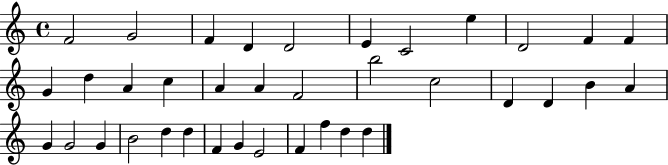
{
  \clef treble
  \time 4/4
  \defaultTimeSignature
  \key c \major
  f'2 g'2 | f'4 d'4 d'2 | e'4 c'2 e''4 | d'2 f'4 f'4 | \break g'4 d''4 a'4 c''4 | a'4 a'4 f'2 | b''2 c''2 | d'4 d'4 b'4 a'4 | \break g'4 g'2 g'4 | b'2 d''4 d''4 | f'4 g'4 e'2 | f'4 f''4 d''4 d''4 | \break \bar "|."
}